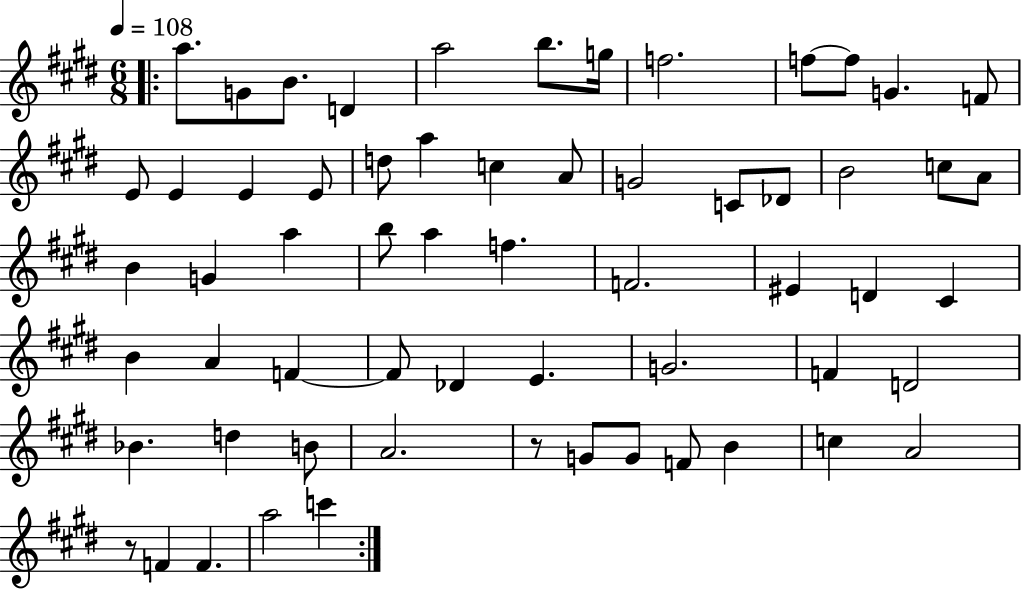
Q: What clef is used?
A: treble